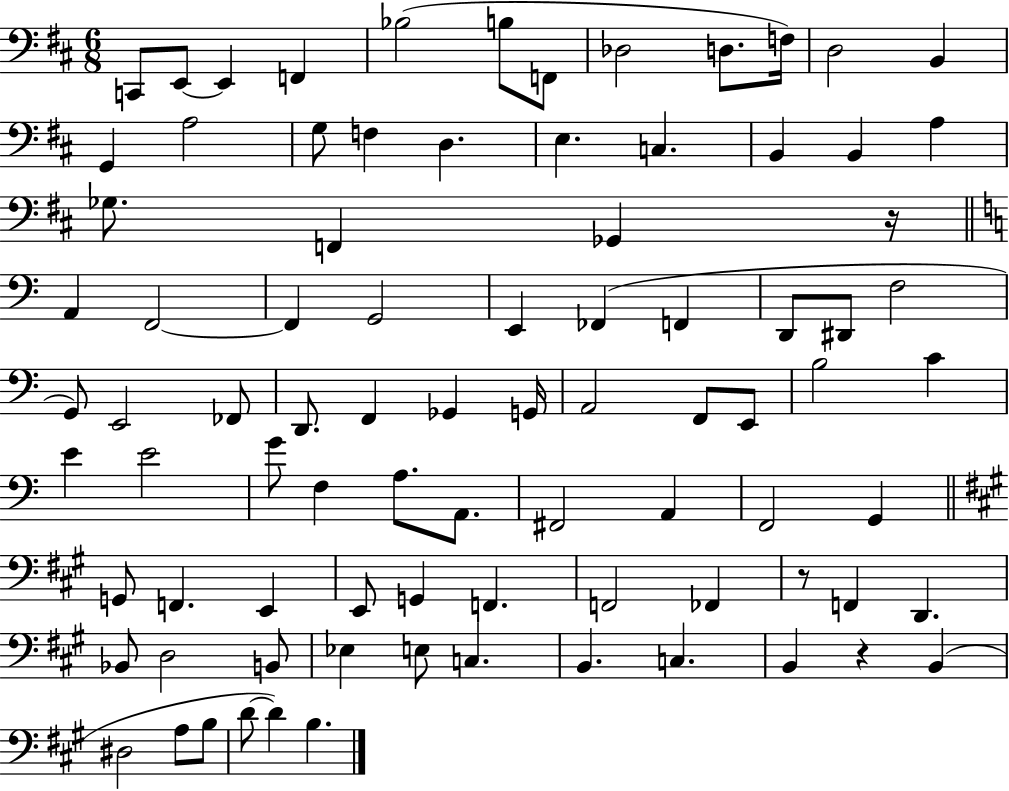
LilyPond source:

{
  \clef bass
  \numericTimeSignature
  \time 6/8
  \key d \major
  c,8 e,8~ e,4 f,4 | bes2( b8 f,8 | des2 d8. f16) | d2 b,4 | \break g,4 a2 | g8 f4 d4. | e4. c4. | b,4 b,4 a4 | \break ges8. f,4 ges,4 r16 | \bar "||" \break \key a \minor a,4 f,2~ | f,4 g,2 | e,4 fes,4( f,4 | d,8 dis,8 f2 | \break g,8) e,2 fes,8 | d,8. f,4 ges,4 g,16 | a,2 f,8 e,8 | b2 c'4 | \break e'4 e'2 | g'8 f4 a8. a,8. | fis,2 a,4 | f,2 g,4 | \break \bar "||" \break \key a \major g,8 f,4. e,4 | e,8 g,4 f,4. | f,2 fes,4 | r8 f,4 d,4. | \break bes,8 d2 b,8 | ees4 e8 c4. | b,4. c4. | b,4 r4 b,4( | \break dis2 a8 b8 | d'8~ d'4) b4. | \bar "|."
}